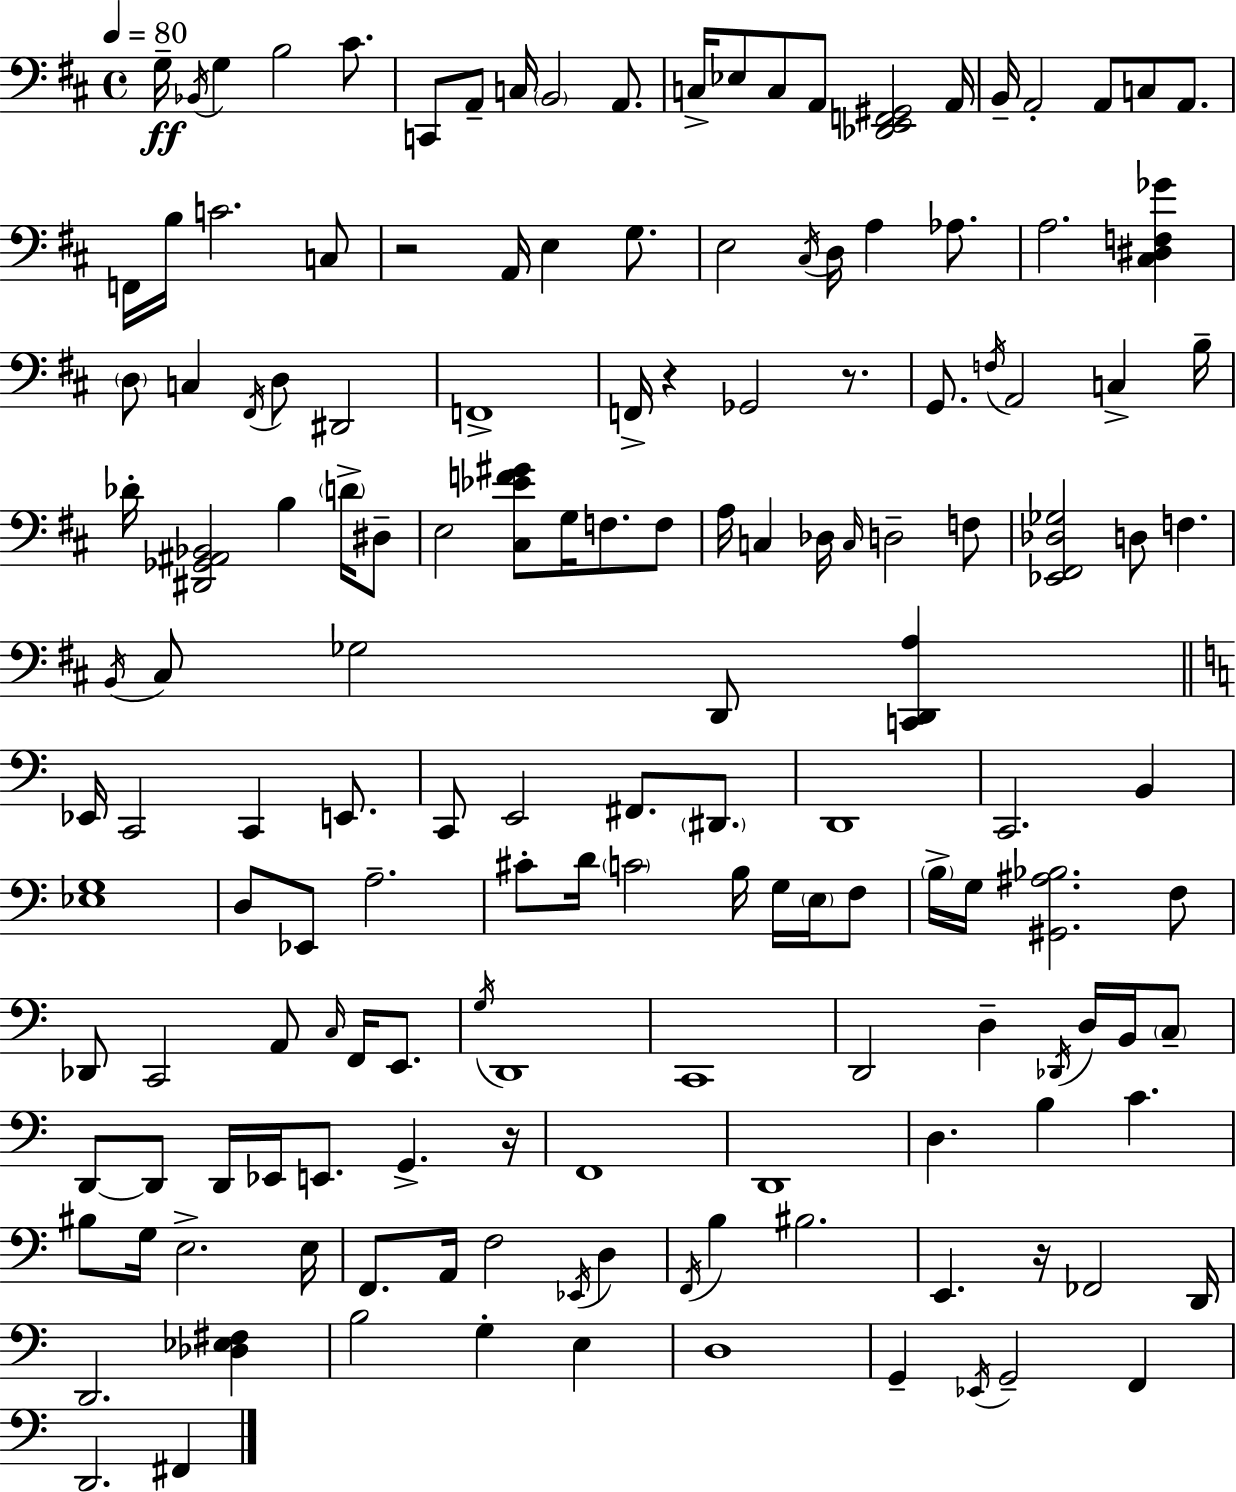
X:1
T:
M:C
L:1/8
Q:1/4=80
K:D clef=bass
!ff!!tenuto!G,/2 {/_B,,/2} G,2 =B,4 C3/2 | =C,, !tenuto!A,, =C,/2 B,,4 A,,3/2 | !accent!=C,/2 _E, =C, A,, [_D,,=E,,=F,,^G,,]4 A,,/2 | !tenuto!B,,/2 .A,,4 A,, =C, A,,3/2 |
=F,,/2 B,/2 =C6 =C, | z4 A,,/2 E,2 G,3/2 | E,4 {/C,/2} D,/2 A,2 _A,3/2 | A,6 [C,^D,=F,_G]2 |
D, =C,2 {/F,,/2} D, ^D,,4 | !accent!=F,,8 | !accent!=F,,/2 z2 _G,,4 z3/2 | G,,3/2 {/=F,/2} A,,4 !accent!=C,2 !tenuto!B,/2 |
._D/2 [^D,,_G,,^A,,_B,,]4 =B,2 !accent!=D/2 !tenuto!^D, | E,4 [C,_E=F^G] =G,/2 =F,3/2 =F, | A,/2 =C,2 _D,/2 {=C,/2} !tenuto!=D,4 =F, | [_E,,F,,_D,_G,]4 =D, =F,3 |
{/B,,/2} C, _G,4 D,, [=C,,D,,A,]2 ||
K:Am clef=bass
_E,,/2 C,,4 C,,2 =E,,3/2 | C,, E,,4 ^F,,3/2 ^D,,3/2 | D,,8 | C,,6 B,,2 |
[_E,G,]8 | D, _E,, !tenuto!A,6 | .^C D/2 =C4 B,/2 G,/2 E,/2 F, | !accent!B,/2 G,/2 [^G,,^A,_B,]6 F, |
_D,, C,,4 A,, {C,/2} F,,/2 E,,3/2 | {/G,/2} D,,8 | C,,8 | D,,4 !tenuto!D,2 {/_D,,/2} =D,/2 B,,/2 !tenuto!C, |
D,,- D,, D,,/2 _E,,/2 =E,,3/2 !accent!G,,3 z/2 | F,,8 | D,,8 | D,3 B,2 C3 |
^B, G,/2 !accent!E,6 E,/2 | F,,3/2 A,,/2 F,4 {/_E,,/2} D,2 | {/F,,/2} B,2 ^B,6 | E,,3 z/2 _F,,4 D,,/2 |
D,,6 [_D,_E,^F,]2 | B,4 .G,2 E,2 | D,8 | !tenuto!G,,2 {/_E,,/2} !tenuto!G,,4 F,,2 |
D,,6 ^F,,2 |]